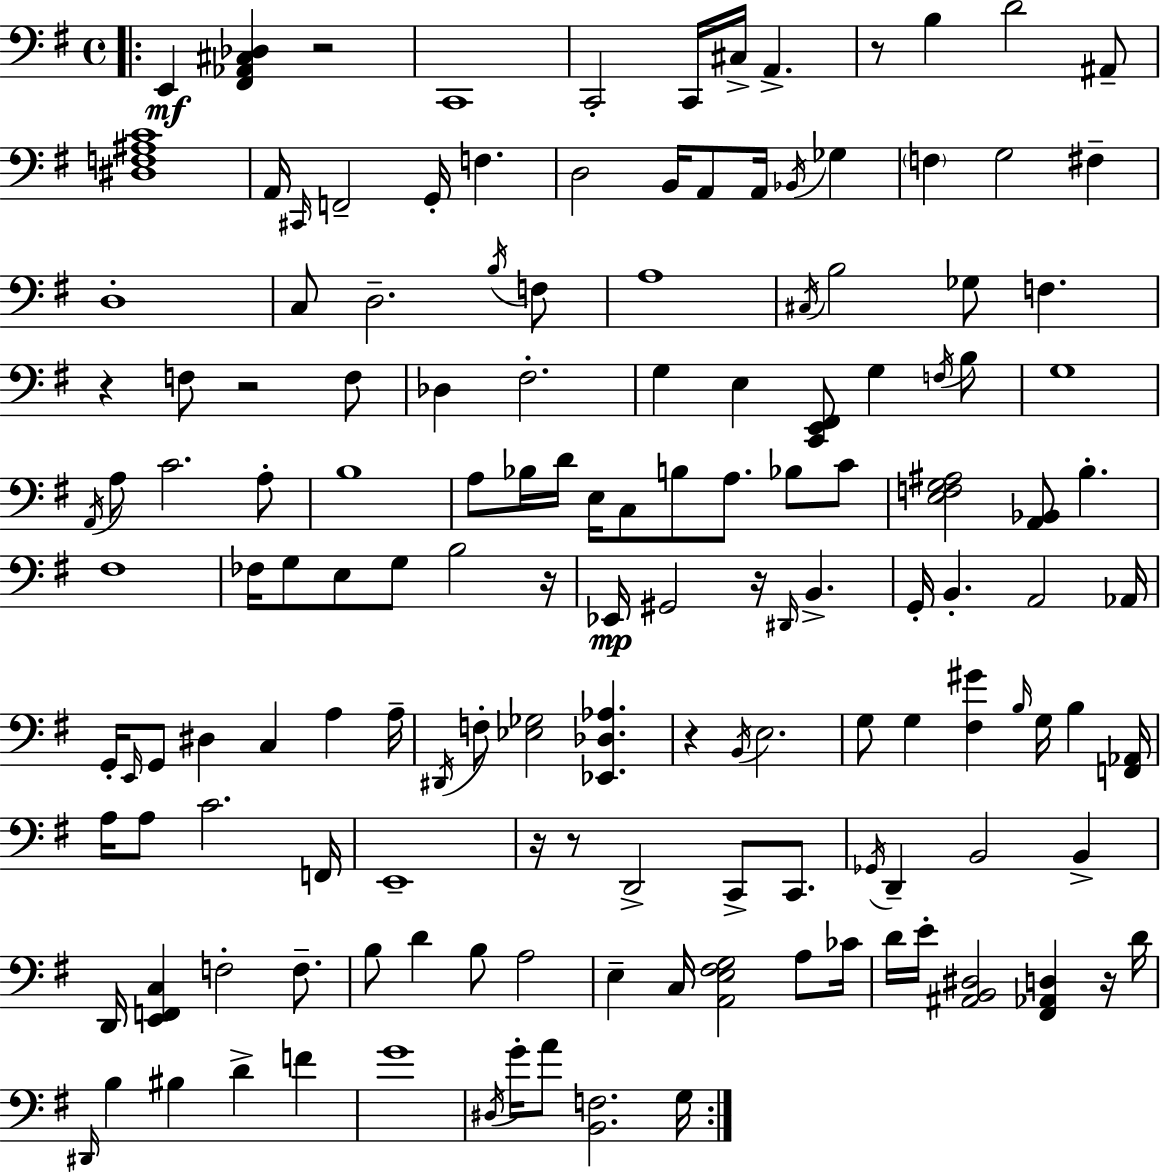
{
  \clef bass
  \time 4/4
  \defaultTimeSignature
  \key g \major
  \repeat volta 2 { \bar ".|:" e,4\mf <fis, aes, cis des>4 r2 | c,1 | c,2-. c,16 cis16-> a,4.-> | r8 b4 d'2 ais,8-- | \break <dis f ais c'>1 | a,16 \grace { cis,16 } f,2-- g,16-. f4. | d2 b,16 a,8 a,16 \acciaccatura { bes,16 } ges4 | \parenthesize f4 g2 fis4-- | \break d1-. | c8 d2.-- \acciaccatura { b16 } f8 | a1 | \acciaccatura { cis16 } b2 ges8 f4. | \break r4 f8 r2 f8 | des4 fis2.-. | g4 e4 <c, e, fis,>8 g4 \acciaccatura { f16 } b8 | g1 | \break \acciaccatura { a,16 } a8 c'2. a8-. | b1 | a8 bes16 d'16 e16 c8 b8 a8. bes8 c'8 | <e f g ais>2 <a, bes,>8 b4.-. | \break fis1 | fes16 g8 e8 g8 b2 r16 | ees,16\mp gis,2 r16 \grace { dis,16 } b,4.-> | g,16-. b,4.-. a,2 aes,16 | \break g,16-. \grace { e,16 } g,8 dis4 c4 a4 a16-- | \acciaccatura { dis,16 } f8-. <ees ges>2 <ees, des aes>4. | r4 \acciaccatura { b,16 } e2. | g8 g4 <fis gis'>4 \grace { b16 } g16 b4 <f, aes,>16 | \break a16 a8 c'2. f,16 | e,1-- | r16 r8 d,2-> c,8-> c,8. | \acciaccatura { ges,16 } d,4-- b,2 b,4-> | \break d,16 <e, f, c>4 f2-. f8.-- | b8 d'4 b8 a2 | e4-- c16 <a, e fis g>2 a8 ces'16 | d'16 e'16-. <ais, b, dis>2 <fis, aes, d>4 r16 d'16 | \break \grace { dis,16 } b4 bis4 d'4-> f'4 | g'1 | \acciaccatura { dis16 } g'16-. a'8 <b, f>2. g16 | }
}